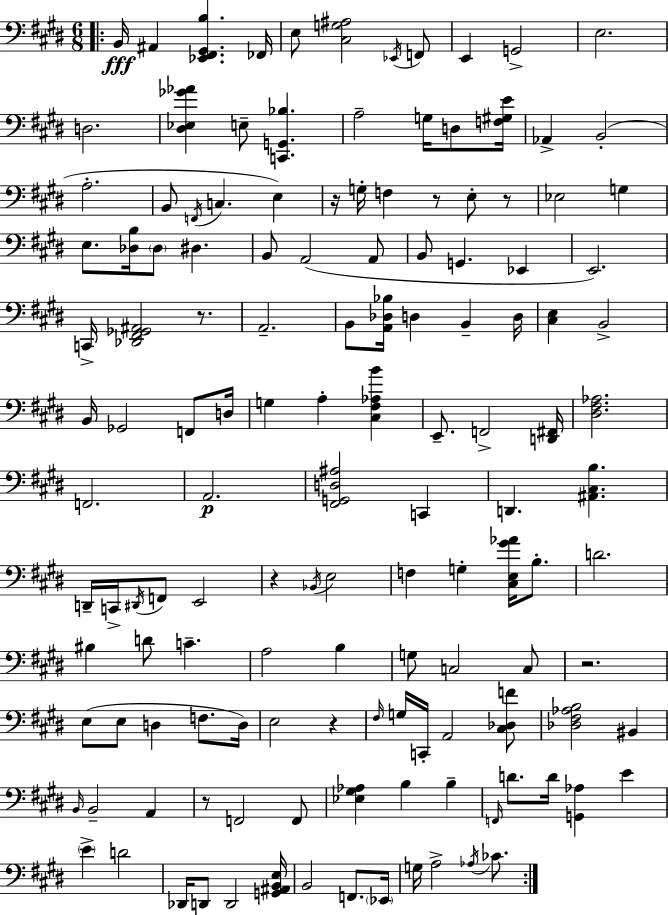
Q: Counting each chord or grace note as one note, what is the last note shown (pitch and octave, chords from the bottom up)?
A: Cb4